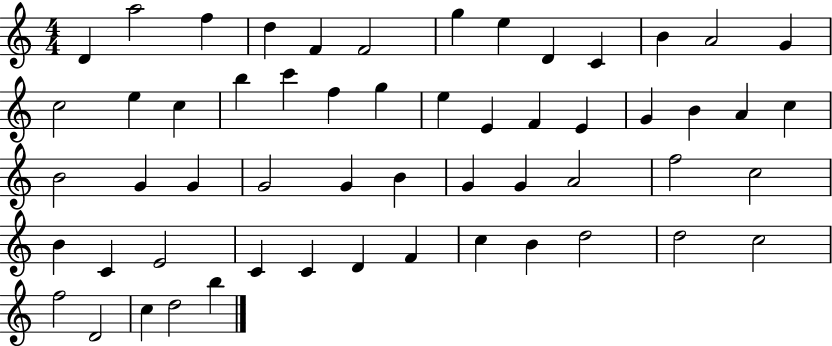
X:1
T:
M:4/4
L:1/8
K:C
D2 a4 f2 | d2 F2 F4 | g2 e2 D2 C2 | B2 A4 G2 |
c4 e2 c2 | b2 c'2 f2 g2 | e2 E2 F2 E2 | G2 B2 A2 c2 |
B4 G2 G2 | G4 G2 B2 | G2 G2 A4 | f4 c4 |
B2 C2 E4 | C2 C2 D2 F2 | c2 B2 d4 | d4 c4 |
f4 D4 | c2 d4 b2 |]